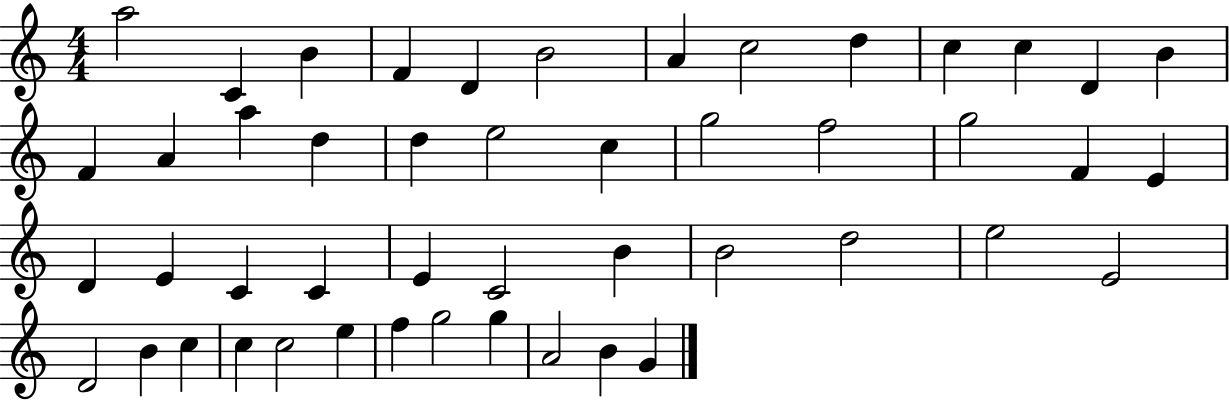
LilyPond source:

{
  \clef treble
  \numericTimeSignature
  \time 4/4
  \key c \major
  a''2 c'4 b'4 | f'4 d'4 b'2 | a'4 c''2 d''4 | c''4 c''4 d'4 b'4 | \break f'4 a'4 a''4 d''4 | d''4 e''2 c''4 | g''2 f''2 | g''2 f'4 e'4 | \break d'4 e'4 c'4 c'4 | e'4 c'2 b'4 | b'2 d''2 | e''2 e'2 | \break d'2 b'4 c''4 | c''4 c''2 e''4 | f''4 g''2 g''4 | a'2 b'4 g'4 | \break \bar "|."
}